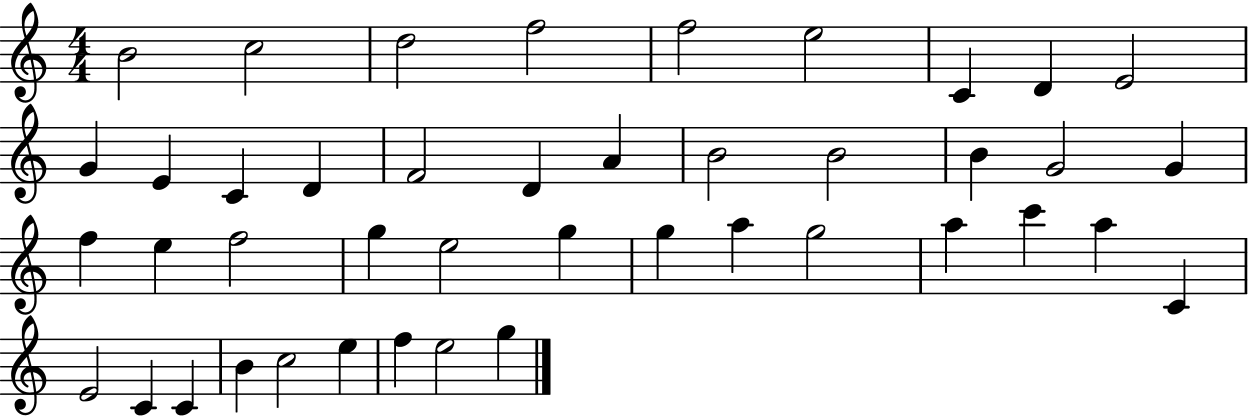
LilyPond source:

{
  \clef treble
  \numericTimeSignature
  \time 4/4
  \key c \major
  b'2 c''2 | d''2 f''2 | f''2 e''2 | c'4 d'4 e'2 | \break g'4 e'4 c'4 d'4 | f'2 d'4 a'4 | b'2 b'2 | b'4 g'2 g'4 | \break f''4 e''4 f''2 | g''4 e''2 g''4 | g''4 a''4 g''2 | a''4 c'''4 a''4 c'4 | \break e'2 c'4 c'4 | b'4 c''2 e''4 | f''4 e''2 g''4 | \bar "|."
}